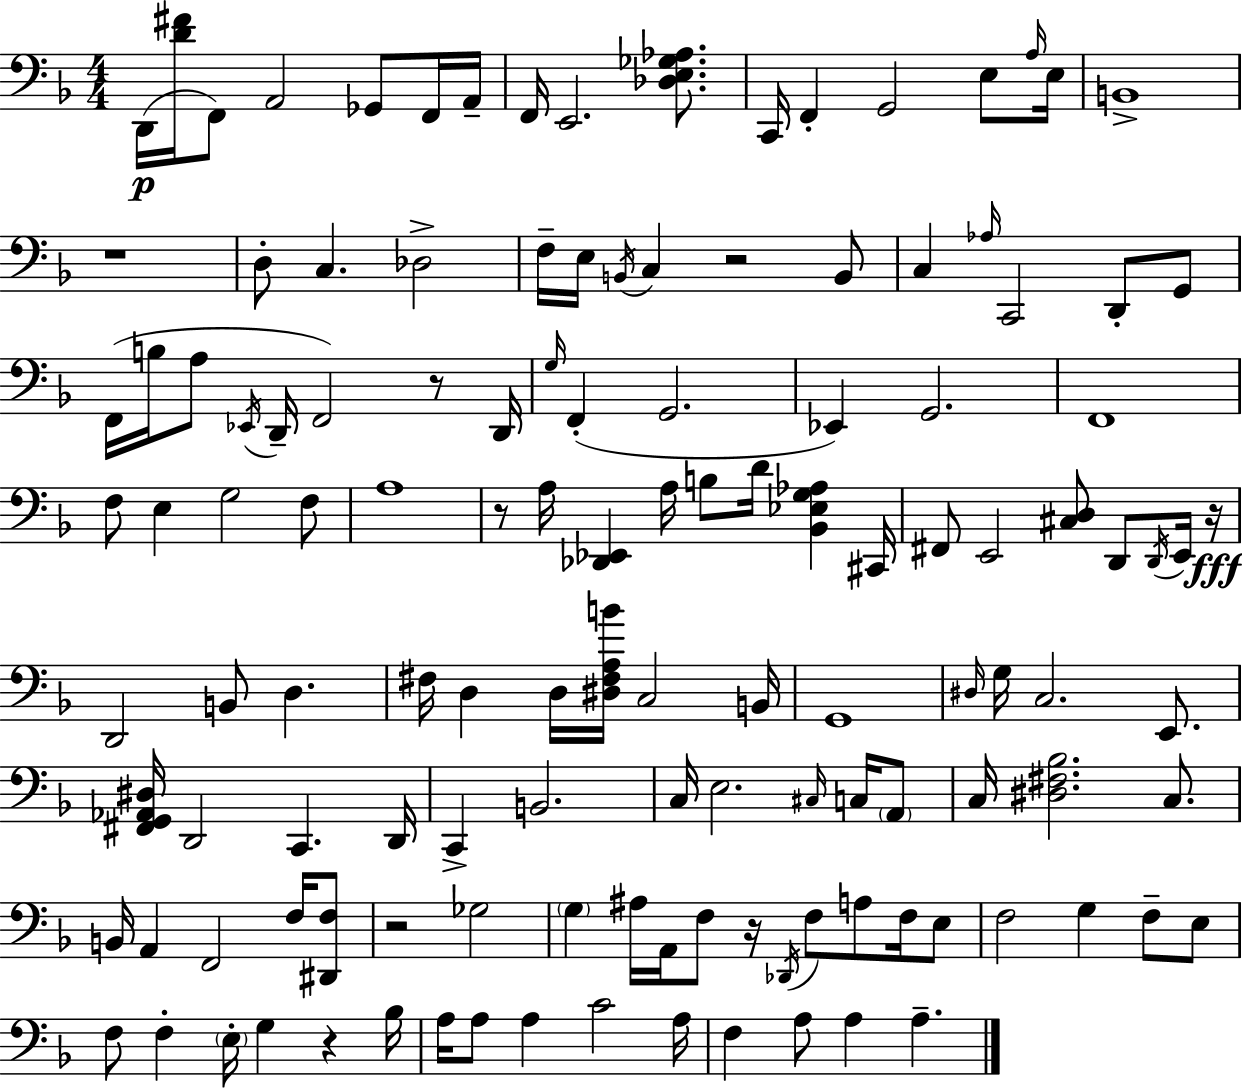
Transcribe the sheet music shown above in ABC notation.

X:1
T:
M:4/4
L:1/8
K:Dm clef=bass
(!p!D,,/2 [D^F]/2 =F,,) A,,4 _G,, =F,,/2 !tenuto!A,,/2 | F,,/2 E,,6 [_D,E,_G,_A,]3/2 | C,,/2 .F,,2 G,,4 E, {A,/2} E,/2 | !accent!=B,,8 |
z8 | .D, C,3 !accent!_D,4 | !tenuto!F,/2 E,/2 {/=B,,/2} C,2 z4 =B,, | C,2 {_A,/2} C,,4 .D,, G,, |
(F,,/2 =B,/2 A, {/_E,,/2} !tenuto!D,,/2 F,,4) z D,,/2 | {G,/2} (.F,,2 G,,6 | _E,,2) G,,6 | F,,8 |
F, E,2 G,4 F, | A,8 | z A,/2 [_D,,_E,,]2 A,/2 =B, =D/2 [_B,,_E,G,_A,]2 ^C,,/2 | ^F,, E,,4 [^C,D,] D,, {/D,,/2} E,,/2 !fff!z/2 |
D,,4 =B,, D,3 | ^F,/2 D,2 D,/2 [^D,^F,A,=B]/2 C,4 =B,,/2 | G,,8 | {^D,/2} G,/2 C,6 E,,3/2 |
[^F,,G,,_A,,^D,]/2 =D,,4 C,,3 =D,,/2 | !accent!C,,2 =B,,6 | C,/2 E,6 {^C,/2} =C,/2 A,, | C,/2 [^D,^F,B,]6 C,3/2 |
=B,,/2 A,,2 F,,4 F,/2 [^D,,F,] | z4 _G,4 | G,2 ^A,/2 =A,,/2 F, z/2 {/_D,,/2} F, =A, F,/2 E, | F,4 G,2 !tenuto!F, E, |
F, .F,2 .E,/2 G,2 z2 B,/2 | A,/2 A, A,2 C4 A,/2 | F,2 A, A,2 !tenuto!A,3 |]